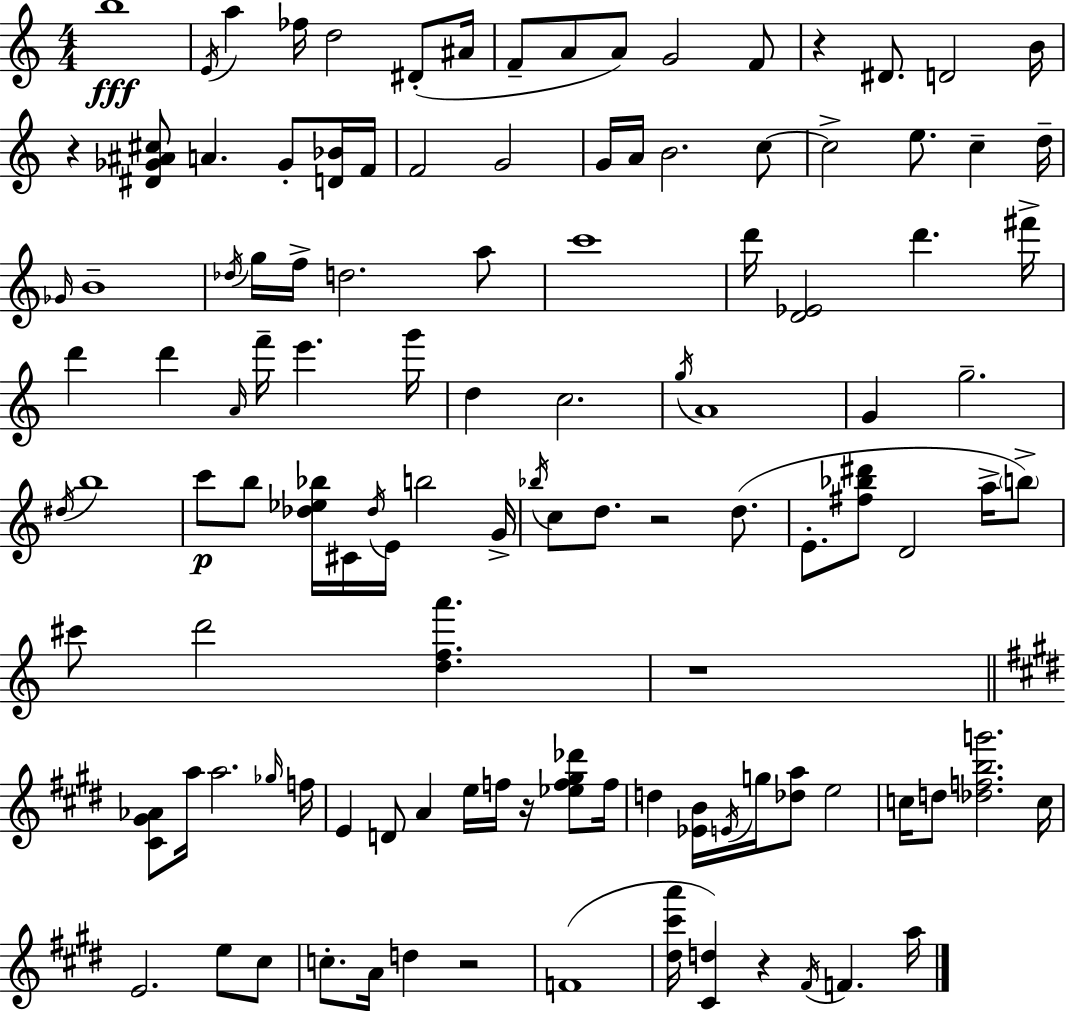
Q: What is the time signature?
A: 4/4